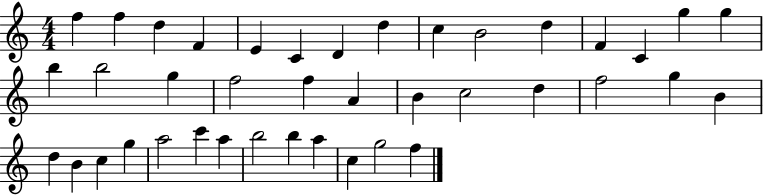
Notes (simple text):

F5/q F5/q D5/q F4/q E4/q C4/q D4/q D5/q C5/q B4/h D5/q F4/q C4/q G5/q G5/q B5/q B5/h G5/q F5/h F5/q A4/q B4/q C5/h D5/q F5/h G5/q B4/q D5/q B4/q C5/q G5/q A5/h C6/q A5/q B5/h B5/q A5/q C5/q G5/h F5/q